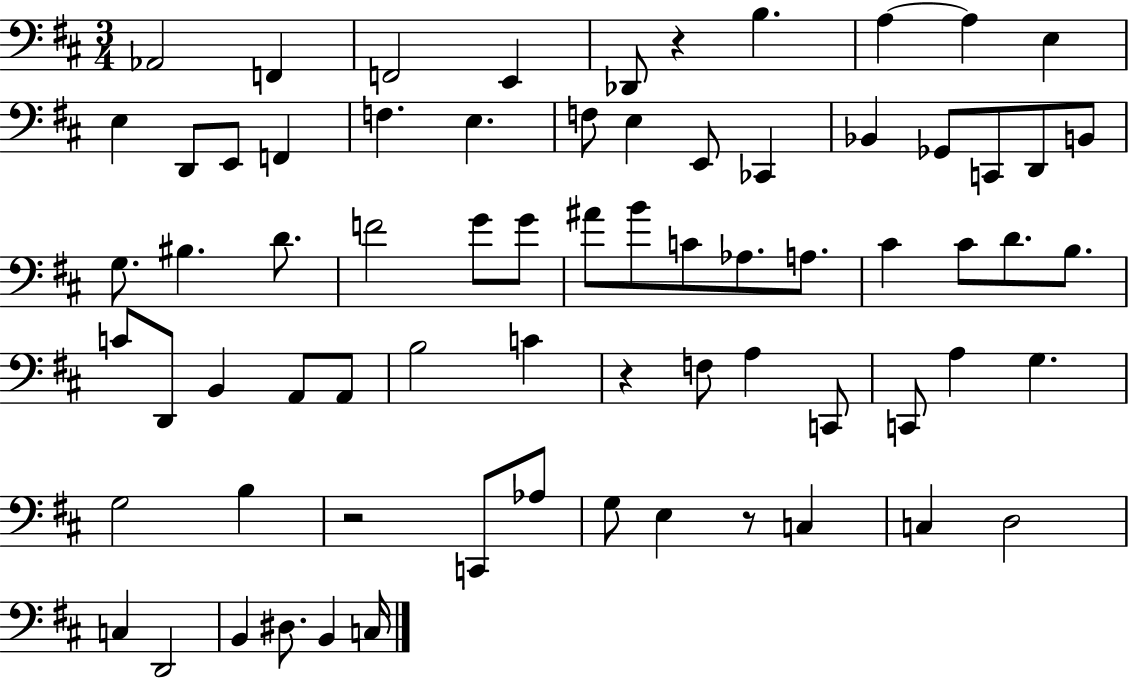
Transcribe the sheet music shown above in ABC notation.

X:1
T:
M:3/4
L:1/8
K:D clef=bass
_A,,4 =F,,2 | =F,,4 E,,2 | _D,, z2 B,3 | A,2- A,2 E,2 |
E,2 D,, E,, =F,,2 | =F,3 E,3 | =F, E,2 E,, _C,,2 | _B,,2 _G,, =C,, D,, =B,, |
G,3/2 ^B,3 D3/2 | =F4 G G | ^A B =C _A,3/2 =A,3/2 | C2 C D3/2 B,3/2 |
=C D,, B,,2 A,, A,, | B,4 =C2 | z2 =F, A,2 =C,, | =C,, A,2 G,3 |
G,4 B,2 | z4 =C,, _A, | G, E,2 z =C,2 | =C,2 D,4 |
=C,2 D,,4 | B,,2 ^D,3/2 B,,2 =C,/2 |]